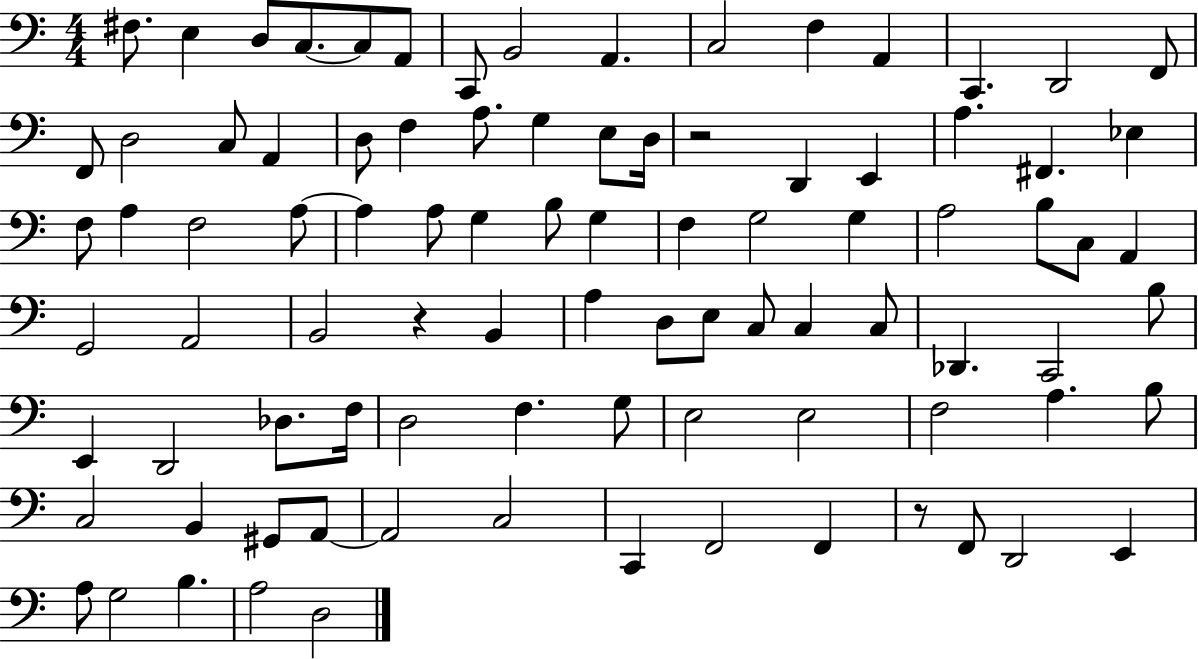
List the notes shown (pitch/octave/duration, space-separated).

F#3/e. E3/q D3/e C3/e. C3/e A2/e C2/e B2/h A2/q. C3/h F3/q A2/q C2/q. D2/h F2/e F2/e D3/h C3/e A2/q D3/e F3/q A3/e. G3/q E3/e D3/s R/h D2/q E2/q A3/q. F#2/q. Eb3/q F3/e A3/q F3/h A3/e A3/q A3/e G3/q B3/e G3/q F3/q G3/h G3/q A3/h B3/e C3/e A2/q G2/h A2/h B2/h R/q B2/q A3/q D3/e E3/e C3/e C3/q C3/e Db2/q. C2/h B3/e E2/q D2/h Db3/e. F3/s D3/h F3/q. G3/e E3/h E3/h F3/h A3/q. B3/e C3/h B2/q G#2/e A2/e A2/h C3/h C2/q F2/h F2/q R/e F2/e D2/h E2/q A3/e G3/h B3/q. A3/h D3/h